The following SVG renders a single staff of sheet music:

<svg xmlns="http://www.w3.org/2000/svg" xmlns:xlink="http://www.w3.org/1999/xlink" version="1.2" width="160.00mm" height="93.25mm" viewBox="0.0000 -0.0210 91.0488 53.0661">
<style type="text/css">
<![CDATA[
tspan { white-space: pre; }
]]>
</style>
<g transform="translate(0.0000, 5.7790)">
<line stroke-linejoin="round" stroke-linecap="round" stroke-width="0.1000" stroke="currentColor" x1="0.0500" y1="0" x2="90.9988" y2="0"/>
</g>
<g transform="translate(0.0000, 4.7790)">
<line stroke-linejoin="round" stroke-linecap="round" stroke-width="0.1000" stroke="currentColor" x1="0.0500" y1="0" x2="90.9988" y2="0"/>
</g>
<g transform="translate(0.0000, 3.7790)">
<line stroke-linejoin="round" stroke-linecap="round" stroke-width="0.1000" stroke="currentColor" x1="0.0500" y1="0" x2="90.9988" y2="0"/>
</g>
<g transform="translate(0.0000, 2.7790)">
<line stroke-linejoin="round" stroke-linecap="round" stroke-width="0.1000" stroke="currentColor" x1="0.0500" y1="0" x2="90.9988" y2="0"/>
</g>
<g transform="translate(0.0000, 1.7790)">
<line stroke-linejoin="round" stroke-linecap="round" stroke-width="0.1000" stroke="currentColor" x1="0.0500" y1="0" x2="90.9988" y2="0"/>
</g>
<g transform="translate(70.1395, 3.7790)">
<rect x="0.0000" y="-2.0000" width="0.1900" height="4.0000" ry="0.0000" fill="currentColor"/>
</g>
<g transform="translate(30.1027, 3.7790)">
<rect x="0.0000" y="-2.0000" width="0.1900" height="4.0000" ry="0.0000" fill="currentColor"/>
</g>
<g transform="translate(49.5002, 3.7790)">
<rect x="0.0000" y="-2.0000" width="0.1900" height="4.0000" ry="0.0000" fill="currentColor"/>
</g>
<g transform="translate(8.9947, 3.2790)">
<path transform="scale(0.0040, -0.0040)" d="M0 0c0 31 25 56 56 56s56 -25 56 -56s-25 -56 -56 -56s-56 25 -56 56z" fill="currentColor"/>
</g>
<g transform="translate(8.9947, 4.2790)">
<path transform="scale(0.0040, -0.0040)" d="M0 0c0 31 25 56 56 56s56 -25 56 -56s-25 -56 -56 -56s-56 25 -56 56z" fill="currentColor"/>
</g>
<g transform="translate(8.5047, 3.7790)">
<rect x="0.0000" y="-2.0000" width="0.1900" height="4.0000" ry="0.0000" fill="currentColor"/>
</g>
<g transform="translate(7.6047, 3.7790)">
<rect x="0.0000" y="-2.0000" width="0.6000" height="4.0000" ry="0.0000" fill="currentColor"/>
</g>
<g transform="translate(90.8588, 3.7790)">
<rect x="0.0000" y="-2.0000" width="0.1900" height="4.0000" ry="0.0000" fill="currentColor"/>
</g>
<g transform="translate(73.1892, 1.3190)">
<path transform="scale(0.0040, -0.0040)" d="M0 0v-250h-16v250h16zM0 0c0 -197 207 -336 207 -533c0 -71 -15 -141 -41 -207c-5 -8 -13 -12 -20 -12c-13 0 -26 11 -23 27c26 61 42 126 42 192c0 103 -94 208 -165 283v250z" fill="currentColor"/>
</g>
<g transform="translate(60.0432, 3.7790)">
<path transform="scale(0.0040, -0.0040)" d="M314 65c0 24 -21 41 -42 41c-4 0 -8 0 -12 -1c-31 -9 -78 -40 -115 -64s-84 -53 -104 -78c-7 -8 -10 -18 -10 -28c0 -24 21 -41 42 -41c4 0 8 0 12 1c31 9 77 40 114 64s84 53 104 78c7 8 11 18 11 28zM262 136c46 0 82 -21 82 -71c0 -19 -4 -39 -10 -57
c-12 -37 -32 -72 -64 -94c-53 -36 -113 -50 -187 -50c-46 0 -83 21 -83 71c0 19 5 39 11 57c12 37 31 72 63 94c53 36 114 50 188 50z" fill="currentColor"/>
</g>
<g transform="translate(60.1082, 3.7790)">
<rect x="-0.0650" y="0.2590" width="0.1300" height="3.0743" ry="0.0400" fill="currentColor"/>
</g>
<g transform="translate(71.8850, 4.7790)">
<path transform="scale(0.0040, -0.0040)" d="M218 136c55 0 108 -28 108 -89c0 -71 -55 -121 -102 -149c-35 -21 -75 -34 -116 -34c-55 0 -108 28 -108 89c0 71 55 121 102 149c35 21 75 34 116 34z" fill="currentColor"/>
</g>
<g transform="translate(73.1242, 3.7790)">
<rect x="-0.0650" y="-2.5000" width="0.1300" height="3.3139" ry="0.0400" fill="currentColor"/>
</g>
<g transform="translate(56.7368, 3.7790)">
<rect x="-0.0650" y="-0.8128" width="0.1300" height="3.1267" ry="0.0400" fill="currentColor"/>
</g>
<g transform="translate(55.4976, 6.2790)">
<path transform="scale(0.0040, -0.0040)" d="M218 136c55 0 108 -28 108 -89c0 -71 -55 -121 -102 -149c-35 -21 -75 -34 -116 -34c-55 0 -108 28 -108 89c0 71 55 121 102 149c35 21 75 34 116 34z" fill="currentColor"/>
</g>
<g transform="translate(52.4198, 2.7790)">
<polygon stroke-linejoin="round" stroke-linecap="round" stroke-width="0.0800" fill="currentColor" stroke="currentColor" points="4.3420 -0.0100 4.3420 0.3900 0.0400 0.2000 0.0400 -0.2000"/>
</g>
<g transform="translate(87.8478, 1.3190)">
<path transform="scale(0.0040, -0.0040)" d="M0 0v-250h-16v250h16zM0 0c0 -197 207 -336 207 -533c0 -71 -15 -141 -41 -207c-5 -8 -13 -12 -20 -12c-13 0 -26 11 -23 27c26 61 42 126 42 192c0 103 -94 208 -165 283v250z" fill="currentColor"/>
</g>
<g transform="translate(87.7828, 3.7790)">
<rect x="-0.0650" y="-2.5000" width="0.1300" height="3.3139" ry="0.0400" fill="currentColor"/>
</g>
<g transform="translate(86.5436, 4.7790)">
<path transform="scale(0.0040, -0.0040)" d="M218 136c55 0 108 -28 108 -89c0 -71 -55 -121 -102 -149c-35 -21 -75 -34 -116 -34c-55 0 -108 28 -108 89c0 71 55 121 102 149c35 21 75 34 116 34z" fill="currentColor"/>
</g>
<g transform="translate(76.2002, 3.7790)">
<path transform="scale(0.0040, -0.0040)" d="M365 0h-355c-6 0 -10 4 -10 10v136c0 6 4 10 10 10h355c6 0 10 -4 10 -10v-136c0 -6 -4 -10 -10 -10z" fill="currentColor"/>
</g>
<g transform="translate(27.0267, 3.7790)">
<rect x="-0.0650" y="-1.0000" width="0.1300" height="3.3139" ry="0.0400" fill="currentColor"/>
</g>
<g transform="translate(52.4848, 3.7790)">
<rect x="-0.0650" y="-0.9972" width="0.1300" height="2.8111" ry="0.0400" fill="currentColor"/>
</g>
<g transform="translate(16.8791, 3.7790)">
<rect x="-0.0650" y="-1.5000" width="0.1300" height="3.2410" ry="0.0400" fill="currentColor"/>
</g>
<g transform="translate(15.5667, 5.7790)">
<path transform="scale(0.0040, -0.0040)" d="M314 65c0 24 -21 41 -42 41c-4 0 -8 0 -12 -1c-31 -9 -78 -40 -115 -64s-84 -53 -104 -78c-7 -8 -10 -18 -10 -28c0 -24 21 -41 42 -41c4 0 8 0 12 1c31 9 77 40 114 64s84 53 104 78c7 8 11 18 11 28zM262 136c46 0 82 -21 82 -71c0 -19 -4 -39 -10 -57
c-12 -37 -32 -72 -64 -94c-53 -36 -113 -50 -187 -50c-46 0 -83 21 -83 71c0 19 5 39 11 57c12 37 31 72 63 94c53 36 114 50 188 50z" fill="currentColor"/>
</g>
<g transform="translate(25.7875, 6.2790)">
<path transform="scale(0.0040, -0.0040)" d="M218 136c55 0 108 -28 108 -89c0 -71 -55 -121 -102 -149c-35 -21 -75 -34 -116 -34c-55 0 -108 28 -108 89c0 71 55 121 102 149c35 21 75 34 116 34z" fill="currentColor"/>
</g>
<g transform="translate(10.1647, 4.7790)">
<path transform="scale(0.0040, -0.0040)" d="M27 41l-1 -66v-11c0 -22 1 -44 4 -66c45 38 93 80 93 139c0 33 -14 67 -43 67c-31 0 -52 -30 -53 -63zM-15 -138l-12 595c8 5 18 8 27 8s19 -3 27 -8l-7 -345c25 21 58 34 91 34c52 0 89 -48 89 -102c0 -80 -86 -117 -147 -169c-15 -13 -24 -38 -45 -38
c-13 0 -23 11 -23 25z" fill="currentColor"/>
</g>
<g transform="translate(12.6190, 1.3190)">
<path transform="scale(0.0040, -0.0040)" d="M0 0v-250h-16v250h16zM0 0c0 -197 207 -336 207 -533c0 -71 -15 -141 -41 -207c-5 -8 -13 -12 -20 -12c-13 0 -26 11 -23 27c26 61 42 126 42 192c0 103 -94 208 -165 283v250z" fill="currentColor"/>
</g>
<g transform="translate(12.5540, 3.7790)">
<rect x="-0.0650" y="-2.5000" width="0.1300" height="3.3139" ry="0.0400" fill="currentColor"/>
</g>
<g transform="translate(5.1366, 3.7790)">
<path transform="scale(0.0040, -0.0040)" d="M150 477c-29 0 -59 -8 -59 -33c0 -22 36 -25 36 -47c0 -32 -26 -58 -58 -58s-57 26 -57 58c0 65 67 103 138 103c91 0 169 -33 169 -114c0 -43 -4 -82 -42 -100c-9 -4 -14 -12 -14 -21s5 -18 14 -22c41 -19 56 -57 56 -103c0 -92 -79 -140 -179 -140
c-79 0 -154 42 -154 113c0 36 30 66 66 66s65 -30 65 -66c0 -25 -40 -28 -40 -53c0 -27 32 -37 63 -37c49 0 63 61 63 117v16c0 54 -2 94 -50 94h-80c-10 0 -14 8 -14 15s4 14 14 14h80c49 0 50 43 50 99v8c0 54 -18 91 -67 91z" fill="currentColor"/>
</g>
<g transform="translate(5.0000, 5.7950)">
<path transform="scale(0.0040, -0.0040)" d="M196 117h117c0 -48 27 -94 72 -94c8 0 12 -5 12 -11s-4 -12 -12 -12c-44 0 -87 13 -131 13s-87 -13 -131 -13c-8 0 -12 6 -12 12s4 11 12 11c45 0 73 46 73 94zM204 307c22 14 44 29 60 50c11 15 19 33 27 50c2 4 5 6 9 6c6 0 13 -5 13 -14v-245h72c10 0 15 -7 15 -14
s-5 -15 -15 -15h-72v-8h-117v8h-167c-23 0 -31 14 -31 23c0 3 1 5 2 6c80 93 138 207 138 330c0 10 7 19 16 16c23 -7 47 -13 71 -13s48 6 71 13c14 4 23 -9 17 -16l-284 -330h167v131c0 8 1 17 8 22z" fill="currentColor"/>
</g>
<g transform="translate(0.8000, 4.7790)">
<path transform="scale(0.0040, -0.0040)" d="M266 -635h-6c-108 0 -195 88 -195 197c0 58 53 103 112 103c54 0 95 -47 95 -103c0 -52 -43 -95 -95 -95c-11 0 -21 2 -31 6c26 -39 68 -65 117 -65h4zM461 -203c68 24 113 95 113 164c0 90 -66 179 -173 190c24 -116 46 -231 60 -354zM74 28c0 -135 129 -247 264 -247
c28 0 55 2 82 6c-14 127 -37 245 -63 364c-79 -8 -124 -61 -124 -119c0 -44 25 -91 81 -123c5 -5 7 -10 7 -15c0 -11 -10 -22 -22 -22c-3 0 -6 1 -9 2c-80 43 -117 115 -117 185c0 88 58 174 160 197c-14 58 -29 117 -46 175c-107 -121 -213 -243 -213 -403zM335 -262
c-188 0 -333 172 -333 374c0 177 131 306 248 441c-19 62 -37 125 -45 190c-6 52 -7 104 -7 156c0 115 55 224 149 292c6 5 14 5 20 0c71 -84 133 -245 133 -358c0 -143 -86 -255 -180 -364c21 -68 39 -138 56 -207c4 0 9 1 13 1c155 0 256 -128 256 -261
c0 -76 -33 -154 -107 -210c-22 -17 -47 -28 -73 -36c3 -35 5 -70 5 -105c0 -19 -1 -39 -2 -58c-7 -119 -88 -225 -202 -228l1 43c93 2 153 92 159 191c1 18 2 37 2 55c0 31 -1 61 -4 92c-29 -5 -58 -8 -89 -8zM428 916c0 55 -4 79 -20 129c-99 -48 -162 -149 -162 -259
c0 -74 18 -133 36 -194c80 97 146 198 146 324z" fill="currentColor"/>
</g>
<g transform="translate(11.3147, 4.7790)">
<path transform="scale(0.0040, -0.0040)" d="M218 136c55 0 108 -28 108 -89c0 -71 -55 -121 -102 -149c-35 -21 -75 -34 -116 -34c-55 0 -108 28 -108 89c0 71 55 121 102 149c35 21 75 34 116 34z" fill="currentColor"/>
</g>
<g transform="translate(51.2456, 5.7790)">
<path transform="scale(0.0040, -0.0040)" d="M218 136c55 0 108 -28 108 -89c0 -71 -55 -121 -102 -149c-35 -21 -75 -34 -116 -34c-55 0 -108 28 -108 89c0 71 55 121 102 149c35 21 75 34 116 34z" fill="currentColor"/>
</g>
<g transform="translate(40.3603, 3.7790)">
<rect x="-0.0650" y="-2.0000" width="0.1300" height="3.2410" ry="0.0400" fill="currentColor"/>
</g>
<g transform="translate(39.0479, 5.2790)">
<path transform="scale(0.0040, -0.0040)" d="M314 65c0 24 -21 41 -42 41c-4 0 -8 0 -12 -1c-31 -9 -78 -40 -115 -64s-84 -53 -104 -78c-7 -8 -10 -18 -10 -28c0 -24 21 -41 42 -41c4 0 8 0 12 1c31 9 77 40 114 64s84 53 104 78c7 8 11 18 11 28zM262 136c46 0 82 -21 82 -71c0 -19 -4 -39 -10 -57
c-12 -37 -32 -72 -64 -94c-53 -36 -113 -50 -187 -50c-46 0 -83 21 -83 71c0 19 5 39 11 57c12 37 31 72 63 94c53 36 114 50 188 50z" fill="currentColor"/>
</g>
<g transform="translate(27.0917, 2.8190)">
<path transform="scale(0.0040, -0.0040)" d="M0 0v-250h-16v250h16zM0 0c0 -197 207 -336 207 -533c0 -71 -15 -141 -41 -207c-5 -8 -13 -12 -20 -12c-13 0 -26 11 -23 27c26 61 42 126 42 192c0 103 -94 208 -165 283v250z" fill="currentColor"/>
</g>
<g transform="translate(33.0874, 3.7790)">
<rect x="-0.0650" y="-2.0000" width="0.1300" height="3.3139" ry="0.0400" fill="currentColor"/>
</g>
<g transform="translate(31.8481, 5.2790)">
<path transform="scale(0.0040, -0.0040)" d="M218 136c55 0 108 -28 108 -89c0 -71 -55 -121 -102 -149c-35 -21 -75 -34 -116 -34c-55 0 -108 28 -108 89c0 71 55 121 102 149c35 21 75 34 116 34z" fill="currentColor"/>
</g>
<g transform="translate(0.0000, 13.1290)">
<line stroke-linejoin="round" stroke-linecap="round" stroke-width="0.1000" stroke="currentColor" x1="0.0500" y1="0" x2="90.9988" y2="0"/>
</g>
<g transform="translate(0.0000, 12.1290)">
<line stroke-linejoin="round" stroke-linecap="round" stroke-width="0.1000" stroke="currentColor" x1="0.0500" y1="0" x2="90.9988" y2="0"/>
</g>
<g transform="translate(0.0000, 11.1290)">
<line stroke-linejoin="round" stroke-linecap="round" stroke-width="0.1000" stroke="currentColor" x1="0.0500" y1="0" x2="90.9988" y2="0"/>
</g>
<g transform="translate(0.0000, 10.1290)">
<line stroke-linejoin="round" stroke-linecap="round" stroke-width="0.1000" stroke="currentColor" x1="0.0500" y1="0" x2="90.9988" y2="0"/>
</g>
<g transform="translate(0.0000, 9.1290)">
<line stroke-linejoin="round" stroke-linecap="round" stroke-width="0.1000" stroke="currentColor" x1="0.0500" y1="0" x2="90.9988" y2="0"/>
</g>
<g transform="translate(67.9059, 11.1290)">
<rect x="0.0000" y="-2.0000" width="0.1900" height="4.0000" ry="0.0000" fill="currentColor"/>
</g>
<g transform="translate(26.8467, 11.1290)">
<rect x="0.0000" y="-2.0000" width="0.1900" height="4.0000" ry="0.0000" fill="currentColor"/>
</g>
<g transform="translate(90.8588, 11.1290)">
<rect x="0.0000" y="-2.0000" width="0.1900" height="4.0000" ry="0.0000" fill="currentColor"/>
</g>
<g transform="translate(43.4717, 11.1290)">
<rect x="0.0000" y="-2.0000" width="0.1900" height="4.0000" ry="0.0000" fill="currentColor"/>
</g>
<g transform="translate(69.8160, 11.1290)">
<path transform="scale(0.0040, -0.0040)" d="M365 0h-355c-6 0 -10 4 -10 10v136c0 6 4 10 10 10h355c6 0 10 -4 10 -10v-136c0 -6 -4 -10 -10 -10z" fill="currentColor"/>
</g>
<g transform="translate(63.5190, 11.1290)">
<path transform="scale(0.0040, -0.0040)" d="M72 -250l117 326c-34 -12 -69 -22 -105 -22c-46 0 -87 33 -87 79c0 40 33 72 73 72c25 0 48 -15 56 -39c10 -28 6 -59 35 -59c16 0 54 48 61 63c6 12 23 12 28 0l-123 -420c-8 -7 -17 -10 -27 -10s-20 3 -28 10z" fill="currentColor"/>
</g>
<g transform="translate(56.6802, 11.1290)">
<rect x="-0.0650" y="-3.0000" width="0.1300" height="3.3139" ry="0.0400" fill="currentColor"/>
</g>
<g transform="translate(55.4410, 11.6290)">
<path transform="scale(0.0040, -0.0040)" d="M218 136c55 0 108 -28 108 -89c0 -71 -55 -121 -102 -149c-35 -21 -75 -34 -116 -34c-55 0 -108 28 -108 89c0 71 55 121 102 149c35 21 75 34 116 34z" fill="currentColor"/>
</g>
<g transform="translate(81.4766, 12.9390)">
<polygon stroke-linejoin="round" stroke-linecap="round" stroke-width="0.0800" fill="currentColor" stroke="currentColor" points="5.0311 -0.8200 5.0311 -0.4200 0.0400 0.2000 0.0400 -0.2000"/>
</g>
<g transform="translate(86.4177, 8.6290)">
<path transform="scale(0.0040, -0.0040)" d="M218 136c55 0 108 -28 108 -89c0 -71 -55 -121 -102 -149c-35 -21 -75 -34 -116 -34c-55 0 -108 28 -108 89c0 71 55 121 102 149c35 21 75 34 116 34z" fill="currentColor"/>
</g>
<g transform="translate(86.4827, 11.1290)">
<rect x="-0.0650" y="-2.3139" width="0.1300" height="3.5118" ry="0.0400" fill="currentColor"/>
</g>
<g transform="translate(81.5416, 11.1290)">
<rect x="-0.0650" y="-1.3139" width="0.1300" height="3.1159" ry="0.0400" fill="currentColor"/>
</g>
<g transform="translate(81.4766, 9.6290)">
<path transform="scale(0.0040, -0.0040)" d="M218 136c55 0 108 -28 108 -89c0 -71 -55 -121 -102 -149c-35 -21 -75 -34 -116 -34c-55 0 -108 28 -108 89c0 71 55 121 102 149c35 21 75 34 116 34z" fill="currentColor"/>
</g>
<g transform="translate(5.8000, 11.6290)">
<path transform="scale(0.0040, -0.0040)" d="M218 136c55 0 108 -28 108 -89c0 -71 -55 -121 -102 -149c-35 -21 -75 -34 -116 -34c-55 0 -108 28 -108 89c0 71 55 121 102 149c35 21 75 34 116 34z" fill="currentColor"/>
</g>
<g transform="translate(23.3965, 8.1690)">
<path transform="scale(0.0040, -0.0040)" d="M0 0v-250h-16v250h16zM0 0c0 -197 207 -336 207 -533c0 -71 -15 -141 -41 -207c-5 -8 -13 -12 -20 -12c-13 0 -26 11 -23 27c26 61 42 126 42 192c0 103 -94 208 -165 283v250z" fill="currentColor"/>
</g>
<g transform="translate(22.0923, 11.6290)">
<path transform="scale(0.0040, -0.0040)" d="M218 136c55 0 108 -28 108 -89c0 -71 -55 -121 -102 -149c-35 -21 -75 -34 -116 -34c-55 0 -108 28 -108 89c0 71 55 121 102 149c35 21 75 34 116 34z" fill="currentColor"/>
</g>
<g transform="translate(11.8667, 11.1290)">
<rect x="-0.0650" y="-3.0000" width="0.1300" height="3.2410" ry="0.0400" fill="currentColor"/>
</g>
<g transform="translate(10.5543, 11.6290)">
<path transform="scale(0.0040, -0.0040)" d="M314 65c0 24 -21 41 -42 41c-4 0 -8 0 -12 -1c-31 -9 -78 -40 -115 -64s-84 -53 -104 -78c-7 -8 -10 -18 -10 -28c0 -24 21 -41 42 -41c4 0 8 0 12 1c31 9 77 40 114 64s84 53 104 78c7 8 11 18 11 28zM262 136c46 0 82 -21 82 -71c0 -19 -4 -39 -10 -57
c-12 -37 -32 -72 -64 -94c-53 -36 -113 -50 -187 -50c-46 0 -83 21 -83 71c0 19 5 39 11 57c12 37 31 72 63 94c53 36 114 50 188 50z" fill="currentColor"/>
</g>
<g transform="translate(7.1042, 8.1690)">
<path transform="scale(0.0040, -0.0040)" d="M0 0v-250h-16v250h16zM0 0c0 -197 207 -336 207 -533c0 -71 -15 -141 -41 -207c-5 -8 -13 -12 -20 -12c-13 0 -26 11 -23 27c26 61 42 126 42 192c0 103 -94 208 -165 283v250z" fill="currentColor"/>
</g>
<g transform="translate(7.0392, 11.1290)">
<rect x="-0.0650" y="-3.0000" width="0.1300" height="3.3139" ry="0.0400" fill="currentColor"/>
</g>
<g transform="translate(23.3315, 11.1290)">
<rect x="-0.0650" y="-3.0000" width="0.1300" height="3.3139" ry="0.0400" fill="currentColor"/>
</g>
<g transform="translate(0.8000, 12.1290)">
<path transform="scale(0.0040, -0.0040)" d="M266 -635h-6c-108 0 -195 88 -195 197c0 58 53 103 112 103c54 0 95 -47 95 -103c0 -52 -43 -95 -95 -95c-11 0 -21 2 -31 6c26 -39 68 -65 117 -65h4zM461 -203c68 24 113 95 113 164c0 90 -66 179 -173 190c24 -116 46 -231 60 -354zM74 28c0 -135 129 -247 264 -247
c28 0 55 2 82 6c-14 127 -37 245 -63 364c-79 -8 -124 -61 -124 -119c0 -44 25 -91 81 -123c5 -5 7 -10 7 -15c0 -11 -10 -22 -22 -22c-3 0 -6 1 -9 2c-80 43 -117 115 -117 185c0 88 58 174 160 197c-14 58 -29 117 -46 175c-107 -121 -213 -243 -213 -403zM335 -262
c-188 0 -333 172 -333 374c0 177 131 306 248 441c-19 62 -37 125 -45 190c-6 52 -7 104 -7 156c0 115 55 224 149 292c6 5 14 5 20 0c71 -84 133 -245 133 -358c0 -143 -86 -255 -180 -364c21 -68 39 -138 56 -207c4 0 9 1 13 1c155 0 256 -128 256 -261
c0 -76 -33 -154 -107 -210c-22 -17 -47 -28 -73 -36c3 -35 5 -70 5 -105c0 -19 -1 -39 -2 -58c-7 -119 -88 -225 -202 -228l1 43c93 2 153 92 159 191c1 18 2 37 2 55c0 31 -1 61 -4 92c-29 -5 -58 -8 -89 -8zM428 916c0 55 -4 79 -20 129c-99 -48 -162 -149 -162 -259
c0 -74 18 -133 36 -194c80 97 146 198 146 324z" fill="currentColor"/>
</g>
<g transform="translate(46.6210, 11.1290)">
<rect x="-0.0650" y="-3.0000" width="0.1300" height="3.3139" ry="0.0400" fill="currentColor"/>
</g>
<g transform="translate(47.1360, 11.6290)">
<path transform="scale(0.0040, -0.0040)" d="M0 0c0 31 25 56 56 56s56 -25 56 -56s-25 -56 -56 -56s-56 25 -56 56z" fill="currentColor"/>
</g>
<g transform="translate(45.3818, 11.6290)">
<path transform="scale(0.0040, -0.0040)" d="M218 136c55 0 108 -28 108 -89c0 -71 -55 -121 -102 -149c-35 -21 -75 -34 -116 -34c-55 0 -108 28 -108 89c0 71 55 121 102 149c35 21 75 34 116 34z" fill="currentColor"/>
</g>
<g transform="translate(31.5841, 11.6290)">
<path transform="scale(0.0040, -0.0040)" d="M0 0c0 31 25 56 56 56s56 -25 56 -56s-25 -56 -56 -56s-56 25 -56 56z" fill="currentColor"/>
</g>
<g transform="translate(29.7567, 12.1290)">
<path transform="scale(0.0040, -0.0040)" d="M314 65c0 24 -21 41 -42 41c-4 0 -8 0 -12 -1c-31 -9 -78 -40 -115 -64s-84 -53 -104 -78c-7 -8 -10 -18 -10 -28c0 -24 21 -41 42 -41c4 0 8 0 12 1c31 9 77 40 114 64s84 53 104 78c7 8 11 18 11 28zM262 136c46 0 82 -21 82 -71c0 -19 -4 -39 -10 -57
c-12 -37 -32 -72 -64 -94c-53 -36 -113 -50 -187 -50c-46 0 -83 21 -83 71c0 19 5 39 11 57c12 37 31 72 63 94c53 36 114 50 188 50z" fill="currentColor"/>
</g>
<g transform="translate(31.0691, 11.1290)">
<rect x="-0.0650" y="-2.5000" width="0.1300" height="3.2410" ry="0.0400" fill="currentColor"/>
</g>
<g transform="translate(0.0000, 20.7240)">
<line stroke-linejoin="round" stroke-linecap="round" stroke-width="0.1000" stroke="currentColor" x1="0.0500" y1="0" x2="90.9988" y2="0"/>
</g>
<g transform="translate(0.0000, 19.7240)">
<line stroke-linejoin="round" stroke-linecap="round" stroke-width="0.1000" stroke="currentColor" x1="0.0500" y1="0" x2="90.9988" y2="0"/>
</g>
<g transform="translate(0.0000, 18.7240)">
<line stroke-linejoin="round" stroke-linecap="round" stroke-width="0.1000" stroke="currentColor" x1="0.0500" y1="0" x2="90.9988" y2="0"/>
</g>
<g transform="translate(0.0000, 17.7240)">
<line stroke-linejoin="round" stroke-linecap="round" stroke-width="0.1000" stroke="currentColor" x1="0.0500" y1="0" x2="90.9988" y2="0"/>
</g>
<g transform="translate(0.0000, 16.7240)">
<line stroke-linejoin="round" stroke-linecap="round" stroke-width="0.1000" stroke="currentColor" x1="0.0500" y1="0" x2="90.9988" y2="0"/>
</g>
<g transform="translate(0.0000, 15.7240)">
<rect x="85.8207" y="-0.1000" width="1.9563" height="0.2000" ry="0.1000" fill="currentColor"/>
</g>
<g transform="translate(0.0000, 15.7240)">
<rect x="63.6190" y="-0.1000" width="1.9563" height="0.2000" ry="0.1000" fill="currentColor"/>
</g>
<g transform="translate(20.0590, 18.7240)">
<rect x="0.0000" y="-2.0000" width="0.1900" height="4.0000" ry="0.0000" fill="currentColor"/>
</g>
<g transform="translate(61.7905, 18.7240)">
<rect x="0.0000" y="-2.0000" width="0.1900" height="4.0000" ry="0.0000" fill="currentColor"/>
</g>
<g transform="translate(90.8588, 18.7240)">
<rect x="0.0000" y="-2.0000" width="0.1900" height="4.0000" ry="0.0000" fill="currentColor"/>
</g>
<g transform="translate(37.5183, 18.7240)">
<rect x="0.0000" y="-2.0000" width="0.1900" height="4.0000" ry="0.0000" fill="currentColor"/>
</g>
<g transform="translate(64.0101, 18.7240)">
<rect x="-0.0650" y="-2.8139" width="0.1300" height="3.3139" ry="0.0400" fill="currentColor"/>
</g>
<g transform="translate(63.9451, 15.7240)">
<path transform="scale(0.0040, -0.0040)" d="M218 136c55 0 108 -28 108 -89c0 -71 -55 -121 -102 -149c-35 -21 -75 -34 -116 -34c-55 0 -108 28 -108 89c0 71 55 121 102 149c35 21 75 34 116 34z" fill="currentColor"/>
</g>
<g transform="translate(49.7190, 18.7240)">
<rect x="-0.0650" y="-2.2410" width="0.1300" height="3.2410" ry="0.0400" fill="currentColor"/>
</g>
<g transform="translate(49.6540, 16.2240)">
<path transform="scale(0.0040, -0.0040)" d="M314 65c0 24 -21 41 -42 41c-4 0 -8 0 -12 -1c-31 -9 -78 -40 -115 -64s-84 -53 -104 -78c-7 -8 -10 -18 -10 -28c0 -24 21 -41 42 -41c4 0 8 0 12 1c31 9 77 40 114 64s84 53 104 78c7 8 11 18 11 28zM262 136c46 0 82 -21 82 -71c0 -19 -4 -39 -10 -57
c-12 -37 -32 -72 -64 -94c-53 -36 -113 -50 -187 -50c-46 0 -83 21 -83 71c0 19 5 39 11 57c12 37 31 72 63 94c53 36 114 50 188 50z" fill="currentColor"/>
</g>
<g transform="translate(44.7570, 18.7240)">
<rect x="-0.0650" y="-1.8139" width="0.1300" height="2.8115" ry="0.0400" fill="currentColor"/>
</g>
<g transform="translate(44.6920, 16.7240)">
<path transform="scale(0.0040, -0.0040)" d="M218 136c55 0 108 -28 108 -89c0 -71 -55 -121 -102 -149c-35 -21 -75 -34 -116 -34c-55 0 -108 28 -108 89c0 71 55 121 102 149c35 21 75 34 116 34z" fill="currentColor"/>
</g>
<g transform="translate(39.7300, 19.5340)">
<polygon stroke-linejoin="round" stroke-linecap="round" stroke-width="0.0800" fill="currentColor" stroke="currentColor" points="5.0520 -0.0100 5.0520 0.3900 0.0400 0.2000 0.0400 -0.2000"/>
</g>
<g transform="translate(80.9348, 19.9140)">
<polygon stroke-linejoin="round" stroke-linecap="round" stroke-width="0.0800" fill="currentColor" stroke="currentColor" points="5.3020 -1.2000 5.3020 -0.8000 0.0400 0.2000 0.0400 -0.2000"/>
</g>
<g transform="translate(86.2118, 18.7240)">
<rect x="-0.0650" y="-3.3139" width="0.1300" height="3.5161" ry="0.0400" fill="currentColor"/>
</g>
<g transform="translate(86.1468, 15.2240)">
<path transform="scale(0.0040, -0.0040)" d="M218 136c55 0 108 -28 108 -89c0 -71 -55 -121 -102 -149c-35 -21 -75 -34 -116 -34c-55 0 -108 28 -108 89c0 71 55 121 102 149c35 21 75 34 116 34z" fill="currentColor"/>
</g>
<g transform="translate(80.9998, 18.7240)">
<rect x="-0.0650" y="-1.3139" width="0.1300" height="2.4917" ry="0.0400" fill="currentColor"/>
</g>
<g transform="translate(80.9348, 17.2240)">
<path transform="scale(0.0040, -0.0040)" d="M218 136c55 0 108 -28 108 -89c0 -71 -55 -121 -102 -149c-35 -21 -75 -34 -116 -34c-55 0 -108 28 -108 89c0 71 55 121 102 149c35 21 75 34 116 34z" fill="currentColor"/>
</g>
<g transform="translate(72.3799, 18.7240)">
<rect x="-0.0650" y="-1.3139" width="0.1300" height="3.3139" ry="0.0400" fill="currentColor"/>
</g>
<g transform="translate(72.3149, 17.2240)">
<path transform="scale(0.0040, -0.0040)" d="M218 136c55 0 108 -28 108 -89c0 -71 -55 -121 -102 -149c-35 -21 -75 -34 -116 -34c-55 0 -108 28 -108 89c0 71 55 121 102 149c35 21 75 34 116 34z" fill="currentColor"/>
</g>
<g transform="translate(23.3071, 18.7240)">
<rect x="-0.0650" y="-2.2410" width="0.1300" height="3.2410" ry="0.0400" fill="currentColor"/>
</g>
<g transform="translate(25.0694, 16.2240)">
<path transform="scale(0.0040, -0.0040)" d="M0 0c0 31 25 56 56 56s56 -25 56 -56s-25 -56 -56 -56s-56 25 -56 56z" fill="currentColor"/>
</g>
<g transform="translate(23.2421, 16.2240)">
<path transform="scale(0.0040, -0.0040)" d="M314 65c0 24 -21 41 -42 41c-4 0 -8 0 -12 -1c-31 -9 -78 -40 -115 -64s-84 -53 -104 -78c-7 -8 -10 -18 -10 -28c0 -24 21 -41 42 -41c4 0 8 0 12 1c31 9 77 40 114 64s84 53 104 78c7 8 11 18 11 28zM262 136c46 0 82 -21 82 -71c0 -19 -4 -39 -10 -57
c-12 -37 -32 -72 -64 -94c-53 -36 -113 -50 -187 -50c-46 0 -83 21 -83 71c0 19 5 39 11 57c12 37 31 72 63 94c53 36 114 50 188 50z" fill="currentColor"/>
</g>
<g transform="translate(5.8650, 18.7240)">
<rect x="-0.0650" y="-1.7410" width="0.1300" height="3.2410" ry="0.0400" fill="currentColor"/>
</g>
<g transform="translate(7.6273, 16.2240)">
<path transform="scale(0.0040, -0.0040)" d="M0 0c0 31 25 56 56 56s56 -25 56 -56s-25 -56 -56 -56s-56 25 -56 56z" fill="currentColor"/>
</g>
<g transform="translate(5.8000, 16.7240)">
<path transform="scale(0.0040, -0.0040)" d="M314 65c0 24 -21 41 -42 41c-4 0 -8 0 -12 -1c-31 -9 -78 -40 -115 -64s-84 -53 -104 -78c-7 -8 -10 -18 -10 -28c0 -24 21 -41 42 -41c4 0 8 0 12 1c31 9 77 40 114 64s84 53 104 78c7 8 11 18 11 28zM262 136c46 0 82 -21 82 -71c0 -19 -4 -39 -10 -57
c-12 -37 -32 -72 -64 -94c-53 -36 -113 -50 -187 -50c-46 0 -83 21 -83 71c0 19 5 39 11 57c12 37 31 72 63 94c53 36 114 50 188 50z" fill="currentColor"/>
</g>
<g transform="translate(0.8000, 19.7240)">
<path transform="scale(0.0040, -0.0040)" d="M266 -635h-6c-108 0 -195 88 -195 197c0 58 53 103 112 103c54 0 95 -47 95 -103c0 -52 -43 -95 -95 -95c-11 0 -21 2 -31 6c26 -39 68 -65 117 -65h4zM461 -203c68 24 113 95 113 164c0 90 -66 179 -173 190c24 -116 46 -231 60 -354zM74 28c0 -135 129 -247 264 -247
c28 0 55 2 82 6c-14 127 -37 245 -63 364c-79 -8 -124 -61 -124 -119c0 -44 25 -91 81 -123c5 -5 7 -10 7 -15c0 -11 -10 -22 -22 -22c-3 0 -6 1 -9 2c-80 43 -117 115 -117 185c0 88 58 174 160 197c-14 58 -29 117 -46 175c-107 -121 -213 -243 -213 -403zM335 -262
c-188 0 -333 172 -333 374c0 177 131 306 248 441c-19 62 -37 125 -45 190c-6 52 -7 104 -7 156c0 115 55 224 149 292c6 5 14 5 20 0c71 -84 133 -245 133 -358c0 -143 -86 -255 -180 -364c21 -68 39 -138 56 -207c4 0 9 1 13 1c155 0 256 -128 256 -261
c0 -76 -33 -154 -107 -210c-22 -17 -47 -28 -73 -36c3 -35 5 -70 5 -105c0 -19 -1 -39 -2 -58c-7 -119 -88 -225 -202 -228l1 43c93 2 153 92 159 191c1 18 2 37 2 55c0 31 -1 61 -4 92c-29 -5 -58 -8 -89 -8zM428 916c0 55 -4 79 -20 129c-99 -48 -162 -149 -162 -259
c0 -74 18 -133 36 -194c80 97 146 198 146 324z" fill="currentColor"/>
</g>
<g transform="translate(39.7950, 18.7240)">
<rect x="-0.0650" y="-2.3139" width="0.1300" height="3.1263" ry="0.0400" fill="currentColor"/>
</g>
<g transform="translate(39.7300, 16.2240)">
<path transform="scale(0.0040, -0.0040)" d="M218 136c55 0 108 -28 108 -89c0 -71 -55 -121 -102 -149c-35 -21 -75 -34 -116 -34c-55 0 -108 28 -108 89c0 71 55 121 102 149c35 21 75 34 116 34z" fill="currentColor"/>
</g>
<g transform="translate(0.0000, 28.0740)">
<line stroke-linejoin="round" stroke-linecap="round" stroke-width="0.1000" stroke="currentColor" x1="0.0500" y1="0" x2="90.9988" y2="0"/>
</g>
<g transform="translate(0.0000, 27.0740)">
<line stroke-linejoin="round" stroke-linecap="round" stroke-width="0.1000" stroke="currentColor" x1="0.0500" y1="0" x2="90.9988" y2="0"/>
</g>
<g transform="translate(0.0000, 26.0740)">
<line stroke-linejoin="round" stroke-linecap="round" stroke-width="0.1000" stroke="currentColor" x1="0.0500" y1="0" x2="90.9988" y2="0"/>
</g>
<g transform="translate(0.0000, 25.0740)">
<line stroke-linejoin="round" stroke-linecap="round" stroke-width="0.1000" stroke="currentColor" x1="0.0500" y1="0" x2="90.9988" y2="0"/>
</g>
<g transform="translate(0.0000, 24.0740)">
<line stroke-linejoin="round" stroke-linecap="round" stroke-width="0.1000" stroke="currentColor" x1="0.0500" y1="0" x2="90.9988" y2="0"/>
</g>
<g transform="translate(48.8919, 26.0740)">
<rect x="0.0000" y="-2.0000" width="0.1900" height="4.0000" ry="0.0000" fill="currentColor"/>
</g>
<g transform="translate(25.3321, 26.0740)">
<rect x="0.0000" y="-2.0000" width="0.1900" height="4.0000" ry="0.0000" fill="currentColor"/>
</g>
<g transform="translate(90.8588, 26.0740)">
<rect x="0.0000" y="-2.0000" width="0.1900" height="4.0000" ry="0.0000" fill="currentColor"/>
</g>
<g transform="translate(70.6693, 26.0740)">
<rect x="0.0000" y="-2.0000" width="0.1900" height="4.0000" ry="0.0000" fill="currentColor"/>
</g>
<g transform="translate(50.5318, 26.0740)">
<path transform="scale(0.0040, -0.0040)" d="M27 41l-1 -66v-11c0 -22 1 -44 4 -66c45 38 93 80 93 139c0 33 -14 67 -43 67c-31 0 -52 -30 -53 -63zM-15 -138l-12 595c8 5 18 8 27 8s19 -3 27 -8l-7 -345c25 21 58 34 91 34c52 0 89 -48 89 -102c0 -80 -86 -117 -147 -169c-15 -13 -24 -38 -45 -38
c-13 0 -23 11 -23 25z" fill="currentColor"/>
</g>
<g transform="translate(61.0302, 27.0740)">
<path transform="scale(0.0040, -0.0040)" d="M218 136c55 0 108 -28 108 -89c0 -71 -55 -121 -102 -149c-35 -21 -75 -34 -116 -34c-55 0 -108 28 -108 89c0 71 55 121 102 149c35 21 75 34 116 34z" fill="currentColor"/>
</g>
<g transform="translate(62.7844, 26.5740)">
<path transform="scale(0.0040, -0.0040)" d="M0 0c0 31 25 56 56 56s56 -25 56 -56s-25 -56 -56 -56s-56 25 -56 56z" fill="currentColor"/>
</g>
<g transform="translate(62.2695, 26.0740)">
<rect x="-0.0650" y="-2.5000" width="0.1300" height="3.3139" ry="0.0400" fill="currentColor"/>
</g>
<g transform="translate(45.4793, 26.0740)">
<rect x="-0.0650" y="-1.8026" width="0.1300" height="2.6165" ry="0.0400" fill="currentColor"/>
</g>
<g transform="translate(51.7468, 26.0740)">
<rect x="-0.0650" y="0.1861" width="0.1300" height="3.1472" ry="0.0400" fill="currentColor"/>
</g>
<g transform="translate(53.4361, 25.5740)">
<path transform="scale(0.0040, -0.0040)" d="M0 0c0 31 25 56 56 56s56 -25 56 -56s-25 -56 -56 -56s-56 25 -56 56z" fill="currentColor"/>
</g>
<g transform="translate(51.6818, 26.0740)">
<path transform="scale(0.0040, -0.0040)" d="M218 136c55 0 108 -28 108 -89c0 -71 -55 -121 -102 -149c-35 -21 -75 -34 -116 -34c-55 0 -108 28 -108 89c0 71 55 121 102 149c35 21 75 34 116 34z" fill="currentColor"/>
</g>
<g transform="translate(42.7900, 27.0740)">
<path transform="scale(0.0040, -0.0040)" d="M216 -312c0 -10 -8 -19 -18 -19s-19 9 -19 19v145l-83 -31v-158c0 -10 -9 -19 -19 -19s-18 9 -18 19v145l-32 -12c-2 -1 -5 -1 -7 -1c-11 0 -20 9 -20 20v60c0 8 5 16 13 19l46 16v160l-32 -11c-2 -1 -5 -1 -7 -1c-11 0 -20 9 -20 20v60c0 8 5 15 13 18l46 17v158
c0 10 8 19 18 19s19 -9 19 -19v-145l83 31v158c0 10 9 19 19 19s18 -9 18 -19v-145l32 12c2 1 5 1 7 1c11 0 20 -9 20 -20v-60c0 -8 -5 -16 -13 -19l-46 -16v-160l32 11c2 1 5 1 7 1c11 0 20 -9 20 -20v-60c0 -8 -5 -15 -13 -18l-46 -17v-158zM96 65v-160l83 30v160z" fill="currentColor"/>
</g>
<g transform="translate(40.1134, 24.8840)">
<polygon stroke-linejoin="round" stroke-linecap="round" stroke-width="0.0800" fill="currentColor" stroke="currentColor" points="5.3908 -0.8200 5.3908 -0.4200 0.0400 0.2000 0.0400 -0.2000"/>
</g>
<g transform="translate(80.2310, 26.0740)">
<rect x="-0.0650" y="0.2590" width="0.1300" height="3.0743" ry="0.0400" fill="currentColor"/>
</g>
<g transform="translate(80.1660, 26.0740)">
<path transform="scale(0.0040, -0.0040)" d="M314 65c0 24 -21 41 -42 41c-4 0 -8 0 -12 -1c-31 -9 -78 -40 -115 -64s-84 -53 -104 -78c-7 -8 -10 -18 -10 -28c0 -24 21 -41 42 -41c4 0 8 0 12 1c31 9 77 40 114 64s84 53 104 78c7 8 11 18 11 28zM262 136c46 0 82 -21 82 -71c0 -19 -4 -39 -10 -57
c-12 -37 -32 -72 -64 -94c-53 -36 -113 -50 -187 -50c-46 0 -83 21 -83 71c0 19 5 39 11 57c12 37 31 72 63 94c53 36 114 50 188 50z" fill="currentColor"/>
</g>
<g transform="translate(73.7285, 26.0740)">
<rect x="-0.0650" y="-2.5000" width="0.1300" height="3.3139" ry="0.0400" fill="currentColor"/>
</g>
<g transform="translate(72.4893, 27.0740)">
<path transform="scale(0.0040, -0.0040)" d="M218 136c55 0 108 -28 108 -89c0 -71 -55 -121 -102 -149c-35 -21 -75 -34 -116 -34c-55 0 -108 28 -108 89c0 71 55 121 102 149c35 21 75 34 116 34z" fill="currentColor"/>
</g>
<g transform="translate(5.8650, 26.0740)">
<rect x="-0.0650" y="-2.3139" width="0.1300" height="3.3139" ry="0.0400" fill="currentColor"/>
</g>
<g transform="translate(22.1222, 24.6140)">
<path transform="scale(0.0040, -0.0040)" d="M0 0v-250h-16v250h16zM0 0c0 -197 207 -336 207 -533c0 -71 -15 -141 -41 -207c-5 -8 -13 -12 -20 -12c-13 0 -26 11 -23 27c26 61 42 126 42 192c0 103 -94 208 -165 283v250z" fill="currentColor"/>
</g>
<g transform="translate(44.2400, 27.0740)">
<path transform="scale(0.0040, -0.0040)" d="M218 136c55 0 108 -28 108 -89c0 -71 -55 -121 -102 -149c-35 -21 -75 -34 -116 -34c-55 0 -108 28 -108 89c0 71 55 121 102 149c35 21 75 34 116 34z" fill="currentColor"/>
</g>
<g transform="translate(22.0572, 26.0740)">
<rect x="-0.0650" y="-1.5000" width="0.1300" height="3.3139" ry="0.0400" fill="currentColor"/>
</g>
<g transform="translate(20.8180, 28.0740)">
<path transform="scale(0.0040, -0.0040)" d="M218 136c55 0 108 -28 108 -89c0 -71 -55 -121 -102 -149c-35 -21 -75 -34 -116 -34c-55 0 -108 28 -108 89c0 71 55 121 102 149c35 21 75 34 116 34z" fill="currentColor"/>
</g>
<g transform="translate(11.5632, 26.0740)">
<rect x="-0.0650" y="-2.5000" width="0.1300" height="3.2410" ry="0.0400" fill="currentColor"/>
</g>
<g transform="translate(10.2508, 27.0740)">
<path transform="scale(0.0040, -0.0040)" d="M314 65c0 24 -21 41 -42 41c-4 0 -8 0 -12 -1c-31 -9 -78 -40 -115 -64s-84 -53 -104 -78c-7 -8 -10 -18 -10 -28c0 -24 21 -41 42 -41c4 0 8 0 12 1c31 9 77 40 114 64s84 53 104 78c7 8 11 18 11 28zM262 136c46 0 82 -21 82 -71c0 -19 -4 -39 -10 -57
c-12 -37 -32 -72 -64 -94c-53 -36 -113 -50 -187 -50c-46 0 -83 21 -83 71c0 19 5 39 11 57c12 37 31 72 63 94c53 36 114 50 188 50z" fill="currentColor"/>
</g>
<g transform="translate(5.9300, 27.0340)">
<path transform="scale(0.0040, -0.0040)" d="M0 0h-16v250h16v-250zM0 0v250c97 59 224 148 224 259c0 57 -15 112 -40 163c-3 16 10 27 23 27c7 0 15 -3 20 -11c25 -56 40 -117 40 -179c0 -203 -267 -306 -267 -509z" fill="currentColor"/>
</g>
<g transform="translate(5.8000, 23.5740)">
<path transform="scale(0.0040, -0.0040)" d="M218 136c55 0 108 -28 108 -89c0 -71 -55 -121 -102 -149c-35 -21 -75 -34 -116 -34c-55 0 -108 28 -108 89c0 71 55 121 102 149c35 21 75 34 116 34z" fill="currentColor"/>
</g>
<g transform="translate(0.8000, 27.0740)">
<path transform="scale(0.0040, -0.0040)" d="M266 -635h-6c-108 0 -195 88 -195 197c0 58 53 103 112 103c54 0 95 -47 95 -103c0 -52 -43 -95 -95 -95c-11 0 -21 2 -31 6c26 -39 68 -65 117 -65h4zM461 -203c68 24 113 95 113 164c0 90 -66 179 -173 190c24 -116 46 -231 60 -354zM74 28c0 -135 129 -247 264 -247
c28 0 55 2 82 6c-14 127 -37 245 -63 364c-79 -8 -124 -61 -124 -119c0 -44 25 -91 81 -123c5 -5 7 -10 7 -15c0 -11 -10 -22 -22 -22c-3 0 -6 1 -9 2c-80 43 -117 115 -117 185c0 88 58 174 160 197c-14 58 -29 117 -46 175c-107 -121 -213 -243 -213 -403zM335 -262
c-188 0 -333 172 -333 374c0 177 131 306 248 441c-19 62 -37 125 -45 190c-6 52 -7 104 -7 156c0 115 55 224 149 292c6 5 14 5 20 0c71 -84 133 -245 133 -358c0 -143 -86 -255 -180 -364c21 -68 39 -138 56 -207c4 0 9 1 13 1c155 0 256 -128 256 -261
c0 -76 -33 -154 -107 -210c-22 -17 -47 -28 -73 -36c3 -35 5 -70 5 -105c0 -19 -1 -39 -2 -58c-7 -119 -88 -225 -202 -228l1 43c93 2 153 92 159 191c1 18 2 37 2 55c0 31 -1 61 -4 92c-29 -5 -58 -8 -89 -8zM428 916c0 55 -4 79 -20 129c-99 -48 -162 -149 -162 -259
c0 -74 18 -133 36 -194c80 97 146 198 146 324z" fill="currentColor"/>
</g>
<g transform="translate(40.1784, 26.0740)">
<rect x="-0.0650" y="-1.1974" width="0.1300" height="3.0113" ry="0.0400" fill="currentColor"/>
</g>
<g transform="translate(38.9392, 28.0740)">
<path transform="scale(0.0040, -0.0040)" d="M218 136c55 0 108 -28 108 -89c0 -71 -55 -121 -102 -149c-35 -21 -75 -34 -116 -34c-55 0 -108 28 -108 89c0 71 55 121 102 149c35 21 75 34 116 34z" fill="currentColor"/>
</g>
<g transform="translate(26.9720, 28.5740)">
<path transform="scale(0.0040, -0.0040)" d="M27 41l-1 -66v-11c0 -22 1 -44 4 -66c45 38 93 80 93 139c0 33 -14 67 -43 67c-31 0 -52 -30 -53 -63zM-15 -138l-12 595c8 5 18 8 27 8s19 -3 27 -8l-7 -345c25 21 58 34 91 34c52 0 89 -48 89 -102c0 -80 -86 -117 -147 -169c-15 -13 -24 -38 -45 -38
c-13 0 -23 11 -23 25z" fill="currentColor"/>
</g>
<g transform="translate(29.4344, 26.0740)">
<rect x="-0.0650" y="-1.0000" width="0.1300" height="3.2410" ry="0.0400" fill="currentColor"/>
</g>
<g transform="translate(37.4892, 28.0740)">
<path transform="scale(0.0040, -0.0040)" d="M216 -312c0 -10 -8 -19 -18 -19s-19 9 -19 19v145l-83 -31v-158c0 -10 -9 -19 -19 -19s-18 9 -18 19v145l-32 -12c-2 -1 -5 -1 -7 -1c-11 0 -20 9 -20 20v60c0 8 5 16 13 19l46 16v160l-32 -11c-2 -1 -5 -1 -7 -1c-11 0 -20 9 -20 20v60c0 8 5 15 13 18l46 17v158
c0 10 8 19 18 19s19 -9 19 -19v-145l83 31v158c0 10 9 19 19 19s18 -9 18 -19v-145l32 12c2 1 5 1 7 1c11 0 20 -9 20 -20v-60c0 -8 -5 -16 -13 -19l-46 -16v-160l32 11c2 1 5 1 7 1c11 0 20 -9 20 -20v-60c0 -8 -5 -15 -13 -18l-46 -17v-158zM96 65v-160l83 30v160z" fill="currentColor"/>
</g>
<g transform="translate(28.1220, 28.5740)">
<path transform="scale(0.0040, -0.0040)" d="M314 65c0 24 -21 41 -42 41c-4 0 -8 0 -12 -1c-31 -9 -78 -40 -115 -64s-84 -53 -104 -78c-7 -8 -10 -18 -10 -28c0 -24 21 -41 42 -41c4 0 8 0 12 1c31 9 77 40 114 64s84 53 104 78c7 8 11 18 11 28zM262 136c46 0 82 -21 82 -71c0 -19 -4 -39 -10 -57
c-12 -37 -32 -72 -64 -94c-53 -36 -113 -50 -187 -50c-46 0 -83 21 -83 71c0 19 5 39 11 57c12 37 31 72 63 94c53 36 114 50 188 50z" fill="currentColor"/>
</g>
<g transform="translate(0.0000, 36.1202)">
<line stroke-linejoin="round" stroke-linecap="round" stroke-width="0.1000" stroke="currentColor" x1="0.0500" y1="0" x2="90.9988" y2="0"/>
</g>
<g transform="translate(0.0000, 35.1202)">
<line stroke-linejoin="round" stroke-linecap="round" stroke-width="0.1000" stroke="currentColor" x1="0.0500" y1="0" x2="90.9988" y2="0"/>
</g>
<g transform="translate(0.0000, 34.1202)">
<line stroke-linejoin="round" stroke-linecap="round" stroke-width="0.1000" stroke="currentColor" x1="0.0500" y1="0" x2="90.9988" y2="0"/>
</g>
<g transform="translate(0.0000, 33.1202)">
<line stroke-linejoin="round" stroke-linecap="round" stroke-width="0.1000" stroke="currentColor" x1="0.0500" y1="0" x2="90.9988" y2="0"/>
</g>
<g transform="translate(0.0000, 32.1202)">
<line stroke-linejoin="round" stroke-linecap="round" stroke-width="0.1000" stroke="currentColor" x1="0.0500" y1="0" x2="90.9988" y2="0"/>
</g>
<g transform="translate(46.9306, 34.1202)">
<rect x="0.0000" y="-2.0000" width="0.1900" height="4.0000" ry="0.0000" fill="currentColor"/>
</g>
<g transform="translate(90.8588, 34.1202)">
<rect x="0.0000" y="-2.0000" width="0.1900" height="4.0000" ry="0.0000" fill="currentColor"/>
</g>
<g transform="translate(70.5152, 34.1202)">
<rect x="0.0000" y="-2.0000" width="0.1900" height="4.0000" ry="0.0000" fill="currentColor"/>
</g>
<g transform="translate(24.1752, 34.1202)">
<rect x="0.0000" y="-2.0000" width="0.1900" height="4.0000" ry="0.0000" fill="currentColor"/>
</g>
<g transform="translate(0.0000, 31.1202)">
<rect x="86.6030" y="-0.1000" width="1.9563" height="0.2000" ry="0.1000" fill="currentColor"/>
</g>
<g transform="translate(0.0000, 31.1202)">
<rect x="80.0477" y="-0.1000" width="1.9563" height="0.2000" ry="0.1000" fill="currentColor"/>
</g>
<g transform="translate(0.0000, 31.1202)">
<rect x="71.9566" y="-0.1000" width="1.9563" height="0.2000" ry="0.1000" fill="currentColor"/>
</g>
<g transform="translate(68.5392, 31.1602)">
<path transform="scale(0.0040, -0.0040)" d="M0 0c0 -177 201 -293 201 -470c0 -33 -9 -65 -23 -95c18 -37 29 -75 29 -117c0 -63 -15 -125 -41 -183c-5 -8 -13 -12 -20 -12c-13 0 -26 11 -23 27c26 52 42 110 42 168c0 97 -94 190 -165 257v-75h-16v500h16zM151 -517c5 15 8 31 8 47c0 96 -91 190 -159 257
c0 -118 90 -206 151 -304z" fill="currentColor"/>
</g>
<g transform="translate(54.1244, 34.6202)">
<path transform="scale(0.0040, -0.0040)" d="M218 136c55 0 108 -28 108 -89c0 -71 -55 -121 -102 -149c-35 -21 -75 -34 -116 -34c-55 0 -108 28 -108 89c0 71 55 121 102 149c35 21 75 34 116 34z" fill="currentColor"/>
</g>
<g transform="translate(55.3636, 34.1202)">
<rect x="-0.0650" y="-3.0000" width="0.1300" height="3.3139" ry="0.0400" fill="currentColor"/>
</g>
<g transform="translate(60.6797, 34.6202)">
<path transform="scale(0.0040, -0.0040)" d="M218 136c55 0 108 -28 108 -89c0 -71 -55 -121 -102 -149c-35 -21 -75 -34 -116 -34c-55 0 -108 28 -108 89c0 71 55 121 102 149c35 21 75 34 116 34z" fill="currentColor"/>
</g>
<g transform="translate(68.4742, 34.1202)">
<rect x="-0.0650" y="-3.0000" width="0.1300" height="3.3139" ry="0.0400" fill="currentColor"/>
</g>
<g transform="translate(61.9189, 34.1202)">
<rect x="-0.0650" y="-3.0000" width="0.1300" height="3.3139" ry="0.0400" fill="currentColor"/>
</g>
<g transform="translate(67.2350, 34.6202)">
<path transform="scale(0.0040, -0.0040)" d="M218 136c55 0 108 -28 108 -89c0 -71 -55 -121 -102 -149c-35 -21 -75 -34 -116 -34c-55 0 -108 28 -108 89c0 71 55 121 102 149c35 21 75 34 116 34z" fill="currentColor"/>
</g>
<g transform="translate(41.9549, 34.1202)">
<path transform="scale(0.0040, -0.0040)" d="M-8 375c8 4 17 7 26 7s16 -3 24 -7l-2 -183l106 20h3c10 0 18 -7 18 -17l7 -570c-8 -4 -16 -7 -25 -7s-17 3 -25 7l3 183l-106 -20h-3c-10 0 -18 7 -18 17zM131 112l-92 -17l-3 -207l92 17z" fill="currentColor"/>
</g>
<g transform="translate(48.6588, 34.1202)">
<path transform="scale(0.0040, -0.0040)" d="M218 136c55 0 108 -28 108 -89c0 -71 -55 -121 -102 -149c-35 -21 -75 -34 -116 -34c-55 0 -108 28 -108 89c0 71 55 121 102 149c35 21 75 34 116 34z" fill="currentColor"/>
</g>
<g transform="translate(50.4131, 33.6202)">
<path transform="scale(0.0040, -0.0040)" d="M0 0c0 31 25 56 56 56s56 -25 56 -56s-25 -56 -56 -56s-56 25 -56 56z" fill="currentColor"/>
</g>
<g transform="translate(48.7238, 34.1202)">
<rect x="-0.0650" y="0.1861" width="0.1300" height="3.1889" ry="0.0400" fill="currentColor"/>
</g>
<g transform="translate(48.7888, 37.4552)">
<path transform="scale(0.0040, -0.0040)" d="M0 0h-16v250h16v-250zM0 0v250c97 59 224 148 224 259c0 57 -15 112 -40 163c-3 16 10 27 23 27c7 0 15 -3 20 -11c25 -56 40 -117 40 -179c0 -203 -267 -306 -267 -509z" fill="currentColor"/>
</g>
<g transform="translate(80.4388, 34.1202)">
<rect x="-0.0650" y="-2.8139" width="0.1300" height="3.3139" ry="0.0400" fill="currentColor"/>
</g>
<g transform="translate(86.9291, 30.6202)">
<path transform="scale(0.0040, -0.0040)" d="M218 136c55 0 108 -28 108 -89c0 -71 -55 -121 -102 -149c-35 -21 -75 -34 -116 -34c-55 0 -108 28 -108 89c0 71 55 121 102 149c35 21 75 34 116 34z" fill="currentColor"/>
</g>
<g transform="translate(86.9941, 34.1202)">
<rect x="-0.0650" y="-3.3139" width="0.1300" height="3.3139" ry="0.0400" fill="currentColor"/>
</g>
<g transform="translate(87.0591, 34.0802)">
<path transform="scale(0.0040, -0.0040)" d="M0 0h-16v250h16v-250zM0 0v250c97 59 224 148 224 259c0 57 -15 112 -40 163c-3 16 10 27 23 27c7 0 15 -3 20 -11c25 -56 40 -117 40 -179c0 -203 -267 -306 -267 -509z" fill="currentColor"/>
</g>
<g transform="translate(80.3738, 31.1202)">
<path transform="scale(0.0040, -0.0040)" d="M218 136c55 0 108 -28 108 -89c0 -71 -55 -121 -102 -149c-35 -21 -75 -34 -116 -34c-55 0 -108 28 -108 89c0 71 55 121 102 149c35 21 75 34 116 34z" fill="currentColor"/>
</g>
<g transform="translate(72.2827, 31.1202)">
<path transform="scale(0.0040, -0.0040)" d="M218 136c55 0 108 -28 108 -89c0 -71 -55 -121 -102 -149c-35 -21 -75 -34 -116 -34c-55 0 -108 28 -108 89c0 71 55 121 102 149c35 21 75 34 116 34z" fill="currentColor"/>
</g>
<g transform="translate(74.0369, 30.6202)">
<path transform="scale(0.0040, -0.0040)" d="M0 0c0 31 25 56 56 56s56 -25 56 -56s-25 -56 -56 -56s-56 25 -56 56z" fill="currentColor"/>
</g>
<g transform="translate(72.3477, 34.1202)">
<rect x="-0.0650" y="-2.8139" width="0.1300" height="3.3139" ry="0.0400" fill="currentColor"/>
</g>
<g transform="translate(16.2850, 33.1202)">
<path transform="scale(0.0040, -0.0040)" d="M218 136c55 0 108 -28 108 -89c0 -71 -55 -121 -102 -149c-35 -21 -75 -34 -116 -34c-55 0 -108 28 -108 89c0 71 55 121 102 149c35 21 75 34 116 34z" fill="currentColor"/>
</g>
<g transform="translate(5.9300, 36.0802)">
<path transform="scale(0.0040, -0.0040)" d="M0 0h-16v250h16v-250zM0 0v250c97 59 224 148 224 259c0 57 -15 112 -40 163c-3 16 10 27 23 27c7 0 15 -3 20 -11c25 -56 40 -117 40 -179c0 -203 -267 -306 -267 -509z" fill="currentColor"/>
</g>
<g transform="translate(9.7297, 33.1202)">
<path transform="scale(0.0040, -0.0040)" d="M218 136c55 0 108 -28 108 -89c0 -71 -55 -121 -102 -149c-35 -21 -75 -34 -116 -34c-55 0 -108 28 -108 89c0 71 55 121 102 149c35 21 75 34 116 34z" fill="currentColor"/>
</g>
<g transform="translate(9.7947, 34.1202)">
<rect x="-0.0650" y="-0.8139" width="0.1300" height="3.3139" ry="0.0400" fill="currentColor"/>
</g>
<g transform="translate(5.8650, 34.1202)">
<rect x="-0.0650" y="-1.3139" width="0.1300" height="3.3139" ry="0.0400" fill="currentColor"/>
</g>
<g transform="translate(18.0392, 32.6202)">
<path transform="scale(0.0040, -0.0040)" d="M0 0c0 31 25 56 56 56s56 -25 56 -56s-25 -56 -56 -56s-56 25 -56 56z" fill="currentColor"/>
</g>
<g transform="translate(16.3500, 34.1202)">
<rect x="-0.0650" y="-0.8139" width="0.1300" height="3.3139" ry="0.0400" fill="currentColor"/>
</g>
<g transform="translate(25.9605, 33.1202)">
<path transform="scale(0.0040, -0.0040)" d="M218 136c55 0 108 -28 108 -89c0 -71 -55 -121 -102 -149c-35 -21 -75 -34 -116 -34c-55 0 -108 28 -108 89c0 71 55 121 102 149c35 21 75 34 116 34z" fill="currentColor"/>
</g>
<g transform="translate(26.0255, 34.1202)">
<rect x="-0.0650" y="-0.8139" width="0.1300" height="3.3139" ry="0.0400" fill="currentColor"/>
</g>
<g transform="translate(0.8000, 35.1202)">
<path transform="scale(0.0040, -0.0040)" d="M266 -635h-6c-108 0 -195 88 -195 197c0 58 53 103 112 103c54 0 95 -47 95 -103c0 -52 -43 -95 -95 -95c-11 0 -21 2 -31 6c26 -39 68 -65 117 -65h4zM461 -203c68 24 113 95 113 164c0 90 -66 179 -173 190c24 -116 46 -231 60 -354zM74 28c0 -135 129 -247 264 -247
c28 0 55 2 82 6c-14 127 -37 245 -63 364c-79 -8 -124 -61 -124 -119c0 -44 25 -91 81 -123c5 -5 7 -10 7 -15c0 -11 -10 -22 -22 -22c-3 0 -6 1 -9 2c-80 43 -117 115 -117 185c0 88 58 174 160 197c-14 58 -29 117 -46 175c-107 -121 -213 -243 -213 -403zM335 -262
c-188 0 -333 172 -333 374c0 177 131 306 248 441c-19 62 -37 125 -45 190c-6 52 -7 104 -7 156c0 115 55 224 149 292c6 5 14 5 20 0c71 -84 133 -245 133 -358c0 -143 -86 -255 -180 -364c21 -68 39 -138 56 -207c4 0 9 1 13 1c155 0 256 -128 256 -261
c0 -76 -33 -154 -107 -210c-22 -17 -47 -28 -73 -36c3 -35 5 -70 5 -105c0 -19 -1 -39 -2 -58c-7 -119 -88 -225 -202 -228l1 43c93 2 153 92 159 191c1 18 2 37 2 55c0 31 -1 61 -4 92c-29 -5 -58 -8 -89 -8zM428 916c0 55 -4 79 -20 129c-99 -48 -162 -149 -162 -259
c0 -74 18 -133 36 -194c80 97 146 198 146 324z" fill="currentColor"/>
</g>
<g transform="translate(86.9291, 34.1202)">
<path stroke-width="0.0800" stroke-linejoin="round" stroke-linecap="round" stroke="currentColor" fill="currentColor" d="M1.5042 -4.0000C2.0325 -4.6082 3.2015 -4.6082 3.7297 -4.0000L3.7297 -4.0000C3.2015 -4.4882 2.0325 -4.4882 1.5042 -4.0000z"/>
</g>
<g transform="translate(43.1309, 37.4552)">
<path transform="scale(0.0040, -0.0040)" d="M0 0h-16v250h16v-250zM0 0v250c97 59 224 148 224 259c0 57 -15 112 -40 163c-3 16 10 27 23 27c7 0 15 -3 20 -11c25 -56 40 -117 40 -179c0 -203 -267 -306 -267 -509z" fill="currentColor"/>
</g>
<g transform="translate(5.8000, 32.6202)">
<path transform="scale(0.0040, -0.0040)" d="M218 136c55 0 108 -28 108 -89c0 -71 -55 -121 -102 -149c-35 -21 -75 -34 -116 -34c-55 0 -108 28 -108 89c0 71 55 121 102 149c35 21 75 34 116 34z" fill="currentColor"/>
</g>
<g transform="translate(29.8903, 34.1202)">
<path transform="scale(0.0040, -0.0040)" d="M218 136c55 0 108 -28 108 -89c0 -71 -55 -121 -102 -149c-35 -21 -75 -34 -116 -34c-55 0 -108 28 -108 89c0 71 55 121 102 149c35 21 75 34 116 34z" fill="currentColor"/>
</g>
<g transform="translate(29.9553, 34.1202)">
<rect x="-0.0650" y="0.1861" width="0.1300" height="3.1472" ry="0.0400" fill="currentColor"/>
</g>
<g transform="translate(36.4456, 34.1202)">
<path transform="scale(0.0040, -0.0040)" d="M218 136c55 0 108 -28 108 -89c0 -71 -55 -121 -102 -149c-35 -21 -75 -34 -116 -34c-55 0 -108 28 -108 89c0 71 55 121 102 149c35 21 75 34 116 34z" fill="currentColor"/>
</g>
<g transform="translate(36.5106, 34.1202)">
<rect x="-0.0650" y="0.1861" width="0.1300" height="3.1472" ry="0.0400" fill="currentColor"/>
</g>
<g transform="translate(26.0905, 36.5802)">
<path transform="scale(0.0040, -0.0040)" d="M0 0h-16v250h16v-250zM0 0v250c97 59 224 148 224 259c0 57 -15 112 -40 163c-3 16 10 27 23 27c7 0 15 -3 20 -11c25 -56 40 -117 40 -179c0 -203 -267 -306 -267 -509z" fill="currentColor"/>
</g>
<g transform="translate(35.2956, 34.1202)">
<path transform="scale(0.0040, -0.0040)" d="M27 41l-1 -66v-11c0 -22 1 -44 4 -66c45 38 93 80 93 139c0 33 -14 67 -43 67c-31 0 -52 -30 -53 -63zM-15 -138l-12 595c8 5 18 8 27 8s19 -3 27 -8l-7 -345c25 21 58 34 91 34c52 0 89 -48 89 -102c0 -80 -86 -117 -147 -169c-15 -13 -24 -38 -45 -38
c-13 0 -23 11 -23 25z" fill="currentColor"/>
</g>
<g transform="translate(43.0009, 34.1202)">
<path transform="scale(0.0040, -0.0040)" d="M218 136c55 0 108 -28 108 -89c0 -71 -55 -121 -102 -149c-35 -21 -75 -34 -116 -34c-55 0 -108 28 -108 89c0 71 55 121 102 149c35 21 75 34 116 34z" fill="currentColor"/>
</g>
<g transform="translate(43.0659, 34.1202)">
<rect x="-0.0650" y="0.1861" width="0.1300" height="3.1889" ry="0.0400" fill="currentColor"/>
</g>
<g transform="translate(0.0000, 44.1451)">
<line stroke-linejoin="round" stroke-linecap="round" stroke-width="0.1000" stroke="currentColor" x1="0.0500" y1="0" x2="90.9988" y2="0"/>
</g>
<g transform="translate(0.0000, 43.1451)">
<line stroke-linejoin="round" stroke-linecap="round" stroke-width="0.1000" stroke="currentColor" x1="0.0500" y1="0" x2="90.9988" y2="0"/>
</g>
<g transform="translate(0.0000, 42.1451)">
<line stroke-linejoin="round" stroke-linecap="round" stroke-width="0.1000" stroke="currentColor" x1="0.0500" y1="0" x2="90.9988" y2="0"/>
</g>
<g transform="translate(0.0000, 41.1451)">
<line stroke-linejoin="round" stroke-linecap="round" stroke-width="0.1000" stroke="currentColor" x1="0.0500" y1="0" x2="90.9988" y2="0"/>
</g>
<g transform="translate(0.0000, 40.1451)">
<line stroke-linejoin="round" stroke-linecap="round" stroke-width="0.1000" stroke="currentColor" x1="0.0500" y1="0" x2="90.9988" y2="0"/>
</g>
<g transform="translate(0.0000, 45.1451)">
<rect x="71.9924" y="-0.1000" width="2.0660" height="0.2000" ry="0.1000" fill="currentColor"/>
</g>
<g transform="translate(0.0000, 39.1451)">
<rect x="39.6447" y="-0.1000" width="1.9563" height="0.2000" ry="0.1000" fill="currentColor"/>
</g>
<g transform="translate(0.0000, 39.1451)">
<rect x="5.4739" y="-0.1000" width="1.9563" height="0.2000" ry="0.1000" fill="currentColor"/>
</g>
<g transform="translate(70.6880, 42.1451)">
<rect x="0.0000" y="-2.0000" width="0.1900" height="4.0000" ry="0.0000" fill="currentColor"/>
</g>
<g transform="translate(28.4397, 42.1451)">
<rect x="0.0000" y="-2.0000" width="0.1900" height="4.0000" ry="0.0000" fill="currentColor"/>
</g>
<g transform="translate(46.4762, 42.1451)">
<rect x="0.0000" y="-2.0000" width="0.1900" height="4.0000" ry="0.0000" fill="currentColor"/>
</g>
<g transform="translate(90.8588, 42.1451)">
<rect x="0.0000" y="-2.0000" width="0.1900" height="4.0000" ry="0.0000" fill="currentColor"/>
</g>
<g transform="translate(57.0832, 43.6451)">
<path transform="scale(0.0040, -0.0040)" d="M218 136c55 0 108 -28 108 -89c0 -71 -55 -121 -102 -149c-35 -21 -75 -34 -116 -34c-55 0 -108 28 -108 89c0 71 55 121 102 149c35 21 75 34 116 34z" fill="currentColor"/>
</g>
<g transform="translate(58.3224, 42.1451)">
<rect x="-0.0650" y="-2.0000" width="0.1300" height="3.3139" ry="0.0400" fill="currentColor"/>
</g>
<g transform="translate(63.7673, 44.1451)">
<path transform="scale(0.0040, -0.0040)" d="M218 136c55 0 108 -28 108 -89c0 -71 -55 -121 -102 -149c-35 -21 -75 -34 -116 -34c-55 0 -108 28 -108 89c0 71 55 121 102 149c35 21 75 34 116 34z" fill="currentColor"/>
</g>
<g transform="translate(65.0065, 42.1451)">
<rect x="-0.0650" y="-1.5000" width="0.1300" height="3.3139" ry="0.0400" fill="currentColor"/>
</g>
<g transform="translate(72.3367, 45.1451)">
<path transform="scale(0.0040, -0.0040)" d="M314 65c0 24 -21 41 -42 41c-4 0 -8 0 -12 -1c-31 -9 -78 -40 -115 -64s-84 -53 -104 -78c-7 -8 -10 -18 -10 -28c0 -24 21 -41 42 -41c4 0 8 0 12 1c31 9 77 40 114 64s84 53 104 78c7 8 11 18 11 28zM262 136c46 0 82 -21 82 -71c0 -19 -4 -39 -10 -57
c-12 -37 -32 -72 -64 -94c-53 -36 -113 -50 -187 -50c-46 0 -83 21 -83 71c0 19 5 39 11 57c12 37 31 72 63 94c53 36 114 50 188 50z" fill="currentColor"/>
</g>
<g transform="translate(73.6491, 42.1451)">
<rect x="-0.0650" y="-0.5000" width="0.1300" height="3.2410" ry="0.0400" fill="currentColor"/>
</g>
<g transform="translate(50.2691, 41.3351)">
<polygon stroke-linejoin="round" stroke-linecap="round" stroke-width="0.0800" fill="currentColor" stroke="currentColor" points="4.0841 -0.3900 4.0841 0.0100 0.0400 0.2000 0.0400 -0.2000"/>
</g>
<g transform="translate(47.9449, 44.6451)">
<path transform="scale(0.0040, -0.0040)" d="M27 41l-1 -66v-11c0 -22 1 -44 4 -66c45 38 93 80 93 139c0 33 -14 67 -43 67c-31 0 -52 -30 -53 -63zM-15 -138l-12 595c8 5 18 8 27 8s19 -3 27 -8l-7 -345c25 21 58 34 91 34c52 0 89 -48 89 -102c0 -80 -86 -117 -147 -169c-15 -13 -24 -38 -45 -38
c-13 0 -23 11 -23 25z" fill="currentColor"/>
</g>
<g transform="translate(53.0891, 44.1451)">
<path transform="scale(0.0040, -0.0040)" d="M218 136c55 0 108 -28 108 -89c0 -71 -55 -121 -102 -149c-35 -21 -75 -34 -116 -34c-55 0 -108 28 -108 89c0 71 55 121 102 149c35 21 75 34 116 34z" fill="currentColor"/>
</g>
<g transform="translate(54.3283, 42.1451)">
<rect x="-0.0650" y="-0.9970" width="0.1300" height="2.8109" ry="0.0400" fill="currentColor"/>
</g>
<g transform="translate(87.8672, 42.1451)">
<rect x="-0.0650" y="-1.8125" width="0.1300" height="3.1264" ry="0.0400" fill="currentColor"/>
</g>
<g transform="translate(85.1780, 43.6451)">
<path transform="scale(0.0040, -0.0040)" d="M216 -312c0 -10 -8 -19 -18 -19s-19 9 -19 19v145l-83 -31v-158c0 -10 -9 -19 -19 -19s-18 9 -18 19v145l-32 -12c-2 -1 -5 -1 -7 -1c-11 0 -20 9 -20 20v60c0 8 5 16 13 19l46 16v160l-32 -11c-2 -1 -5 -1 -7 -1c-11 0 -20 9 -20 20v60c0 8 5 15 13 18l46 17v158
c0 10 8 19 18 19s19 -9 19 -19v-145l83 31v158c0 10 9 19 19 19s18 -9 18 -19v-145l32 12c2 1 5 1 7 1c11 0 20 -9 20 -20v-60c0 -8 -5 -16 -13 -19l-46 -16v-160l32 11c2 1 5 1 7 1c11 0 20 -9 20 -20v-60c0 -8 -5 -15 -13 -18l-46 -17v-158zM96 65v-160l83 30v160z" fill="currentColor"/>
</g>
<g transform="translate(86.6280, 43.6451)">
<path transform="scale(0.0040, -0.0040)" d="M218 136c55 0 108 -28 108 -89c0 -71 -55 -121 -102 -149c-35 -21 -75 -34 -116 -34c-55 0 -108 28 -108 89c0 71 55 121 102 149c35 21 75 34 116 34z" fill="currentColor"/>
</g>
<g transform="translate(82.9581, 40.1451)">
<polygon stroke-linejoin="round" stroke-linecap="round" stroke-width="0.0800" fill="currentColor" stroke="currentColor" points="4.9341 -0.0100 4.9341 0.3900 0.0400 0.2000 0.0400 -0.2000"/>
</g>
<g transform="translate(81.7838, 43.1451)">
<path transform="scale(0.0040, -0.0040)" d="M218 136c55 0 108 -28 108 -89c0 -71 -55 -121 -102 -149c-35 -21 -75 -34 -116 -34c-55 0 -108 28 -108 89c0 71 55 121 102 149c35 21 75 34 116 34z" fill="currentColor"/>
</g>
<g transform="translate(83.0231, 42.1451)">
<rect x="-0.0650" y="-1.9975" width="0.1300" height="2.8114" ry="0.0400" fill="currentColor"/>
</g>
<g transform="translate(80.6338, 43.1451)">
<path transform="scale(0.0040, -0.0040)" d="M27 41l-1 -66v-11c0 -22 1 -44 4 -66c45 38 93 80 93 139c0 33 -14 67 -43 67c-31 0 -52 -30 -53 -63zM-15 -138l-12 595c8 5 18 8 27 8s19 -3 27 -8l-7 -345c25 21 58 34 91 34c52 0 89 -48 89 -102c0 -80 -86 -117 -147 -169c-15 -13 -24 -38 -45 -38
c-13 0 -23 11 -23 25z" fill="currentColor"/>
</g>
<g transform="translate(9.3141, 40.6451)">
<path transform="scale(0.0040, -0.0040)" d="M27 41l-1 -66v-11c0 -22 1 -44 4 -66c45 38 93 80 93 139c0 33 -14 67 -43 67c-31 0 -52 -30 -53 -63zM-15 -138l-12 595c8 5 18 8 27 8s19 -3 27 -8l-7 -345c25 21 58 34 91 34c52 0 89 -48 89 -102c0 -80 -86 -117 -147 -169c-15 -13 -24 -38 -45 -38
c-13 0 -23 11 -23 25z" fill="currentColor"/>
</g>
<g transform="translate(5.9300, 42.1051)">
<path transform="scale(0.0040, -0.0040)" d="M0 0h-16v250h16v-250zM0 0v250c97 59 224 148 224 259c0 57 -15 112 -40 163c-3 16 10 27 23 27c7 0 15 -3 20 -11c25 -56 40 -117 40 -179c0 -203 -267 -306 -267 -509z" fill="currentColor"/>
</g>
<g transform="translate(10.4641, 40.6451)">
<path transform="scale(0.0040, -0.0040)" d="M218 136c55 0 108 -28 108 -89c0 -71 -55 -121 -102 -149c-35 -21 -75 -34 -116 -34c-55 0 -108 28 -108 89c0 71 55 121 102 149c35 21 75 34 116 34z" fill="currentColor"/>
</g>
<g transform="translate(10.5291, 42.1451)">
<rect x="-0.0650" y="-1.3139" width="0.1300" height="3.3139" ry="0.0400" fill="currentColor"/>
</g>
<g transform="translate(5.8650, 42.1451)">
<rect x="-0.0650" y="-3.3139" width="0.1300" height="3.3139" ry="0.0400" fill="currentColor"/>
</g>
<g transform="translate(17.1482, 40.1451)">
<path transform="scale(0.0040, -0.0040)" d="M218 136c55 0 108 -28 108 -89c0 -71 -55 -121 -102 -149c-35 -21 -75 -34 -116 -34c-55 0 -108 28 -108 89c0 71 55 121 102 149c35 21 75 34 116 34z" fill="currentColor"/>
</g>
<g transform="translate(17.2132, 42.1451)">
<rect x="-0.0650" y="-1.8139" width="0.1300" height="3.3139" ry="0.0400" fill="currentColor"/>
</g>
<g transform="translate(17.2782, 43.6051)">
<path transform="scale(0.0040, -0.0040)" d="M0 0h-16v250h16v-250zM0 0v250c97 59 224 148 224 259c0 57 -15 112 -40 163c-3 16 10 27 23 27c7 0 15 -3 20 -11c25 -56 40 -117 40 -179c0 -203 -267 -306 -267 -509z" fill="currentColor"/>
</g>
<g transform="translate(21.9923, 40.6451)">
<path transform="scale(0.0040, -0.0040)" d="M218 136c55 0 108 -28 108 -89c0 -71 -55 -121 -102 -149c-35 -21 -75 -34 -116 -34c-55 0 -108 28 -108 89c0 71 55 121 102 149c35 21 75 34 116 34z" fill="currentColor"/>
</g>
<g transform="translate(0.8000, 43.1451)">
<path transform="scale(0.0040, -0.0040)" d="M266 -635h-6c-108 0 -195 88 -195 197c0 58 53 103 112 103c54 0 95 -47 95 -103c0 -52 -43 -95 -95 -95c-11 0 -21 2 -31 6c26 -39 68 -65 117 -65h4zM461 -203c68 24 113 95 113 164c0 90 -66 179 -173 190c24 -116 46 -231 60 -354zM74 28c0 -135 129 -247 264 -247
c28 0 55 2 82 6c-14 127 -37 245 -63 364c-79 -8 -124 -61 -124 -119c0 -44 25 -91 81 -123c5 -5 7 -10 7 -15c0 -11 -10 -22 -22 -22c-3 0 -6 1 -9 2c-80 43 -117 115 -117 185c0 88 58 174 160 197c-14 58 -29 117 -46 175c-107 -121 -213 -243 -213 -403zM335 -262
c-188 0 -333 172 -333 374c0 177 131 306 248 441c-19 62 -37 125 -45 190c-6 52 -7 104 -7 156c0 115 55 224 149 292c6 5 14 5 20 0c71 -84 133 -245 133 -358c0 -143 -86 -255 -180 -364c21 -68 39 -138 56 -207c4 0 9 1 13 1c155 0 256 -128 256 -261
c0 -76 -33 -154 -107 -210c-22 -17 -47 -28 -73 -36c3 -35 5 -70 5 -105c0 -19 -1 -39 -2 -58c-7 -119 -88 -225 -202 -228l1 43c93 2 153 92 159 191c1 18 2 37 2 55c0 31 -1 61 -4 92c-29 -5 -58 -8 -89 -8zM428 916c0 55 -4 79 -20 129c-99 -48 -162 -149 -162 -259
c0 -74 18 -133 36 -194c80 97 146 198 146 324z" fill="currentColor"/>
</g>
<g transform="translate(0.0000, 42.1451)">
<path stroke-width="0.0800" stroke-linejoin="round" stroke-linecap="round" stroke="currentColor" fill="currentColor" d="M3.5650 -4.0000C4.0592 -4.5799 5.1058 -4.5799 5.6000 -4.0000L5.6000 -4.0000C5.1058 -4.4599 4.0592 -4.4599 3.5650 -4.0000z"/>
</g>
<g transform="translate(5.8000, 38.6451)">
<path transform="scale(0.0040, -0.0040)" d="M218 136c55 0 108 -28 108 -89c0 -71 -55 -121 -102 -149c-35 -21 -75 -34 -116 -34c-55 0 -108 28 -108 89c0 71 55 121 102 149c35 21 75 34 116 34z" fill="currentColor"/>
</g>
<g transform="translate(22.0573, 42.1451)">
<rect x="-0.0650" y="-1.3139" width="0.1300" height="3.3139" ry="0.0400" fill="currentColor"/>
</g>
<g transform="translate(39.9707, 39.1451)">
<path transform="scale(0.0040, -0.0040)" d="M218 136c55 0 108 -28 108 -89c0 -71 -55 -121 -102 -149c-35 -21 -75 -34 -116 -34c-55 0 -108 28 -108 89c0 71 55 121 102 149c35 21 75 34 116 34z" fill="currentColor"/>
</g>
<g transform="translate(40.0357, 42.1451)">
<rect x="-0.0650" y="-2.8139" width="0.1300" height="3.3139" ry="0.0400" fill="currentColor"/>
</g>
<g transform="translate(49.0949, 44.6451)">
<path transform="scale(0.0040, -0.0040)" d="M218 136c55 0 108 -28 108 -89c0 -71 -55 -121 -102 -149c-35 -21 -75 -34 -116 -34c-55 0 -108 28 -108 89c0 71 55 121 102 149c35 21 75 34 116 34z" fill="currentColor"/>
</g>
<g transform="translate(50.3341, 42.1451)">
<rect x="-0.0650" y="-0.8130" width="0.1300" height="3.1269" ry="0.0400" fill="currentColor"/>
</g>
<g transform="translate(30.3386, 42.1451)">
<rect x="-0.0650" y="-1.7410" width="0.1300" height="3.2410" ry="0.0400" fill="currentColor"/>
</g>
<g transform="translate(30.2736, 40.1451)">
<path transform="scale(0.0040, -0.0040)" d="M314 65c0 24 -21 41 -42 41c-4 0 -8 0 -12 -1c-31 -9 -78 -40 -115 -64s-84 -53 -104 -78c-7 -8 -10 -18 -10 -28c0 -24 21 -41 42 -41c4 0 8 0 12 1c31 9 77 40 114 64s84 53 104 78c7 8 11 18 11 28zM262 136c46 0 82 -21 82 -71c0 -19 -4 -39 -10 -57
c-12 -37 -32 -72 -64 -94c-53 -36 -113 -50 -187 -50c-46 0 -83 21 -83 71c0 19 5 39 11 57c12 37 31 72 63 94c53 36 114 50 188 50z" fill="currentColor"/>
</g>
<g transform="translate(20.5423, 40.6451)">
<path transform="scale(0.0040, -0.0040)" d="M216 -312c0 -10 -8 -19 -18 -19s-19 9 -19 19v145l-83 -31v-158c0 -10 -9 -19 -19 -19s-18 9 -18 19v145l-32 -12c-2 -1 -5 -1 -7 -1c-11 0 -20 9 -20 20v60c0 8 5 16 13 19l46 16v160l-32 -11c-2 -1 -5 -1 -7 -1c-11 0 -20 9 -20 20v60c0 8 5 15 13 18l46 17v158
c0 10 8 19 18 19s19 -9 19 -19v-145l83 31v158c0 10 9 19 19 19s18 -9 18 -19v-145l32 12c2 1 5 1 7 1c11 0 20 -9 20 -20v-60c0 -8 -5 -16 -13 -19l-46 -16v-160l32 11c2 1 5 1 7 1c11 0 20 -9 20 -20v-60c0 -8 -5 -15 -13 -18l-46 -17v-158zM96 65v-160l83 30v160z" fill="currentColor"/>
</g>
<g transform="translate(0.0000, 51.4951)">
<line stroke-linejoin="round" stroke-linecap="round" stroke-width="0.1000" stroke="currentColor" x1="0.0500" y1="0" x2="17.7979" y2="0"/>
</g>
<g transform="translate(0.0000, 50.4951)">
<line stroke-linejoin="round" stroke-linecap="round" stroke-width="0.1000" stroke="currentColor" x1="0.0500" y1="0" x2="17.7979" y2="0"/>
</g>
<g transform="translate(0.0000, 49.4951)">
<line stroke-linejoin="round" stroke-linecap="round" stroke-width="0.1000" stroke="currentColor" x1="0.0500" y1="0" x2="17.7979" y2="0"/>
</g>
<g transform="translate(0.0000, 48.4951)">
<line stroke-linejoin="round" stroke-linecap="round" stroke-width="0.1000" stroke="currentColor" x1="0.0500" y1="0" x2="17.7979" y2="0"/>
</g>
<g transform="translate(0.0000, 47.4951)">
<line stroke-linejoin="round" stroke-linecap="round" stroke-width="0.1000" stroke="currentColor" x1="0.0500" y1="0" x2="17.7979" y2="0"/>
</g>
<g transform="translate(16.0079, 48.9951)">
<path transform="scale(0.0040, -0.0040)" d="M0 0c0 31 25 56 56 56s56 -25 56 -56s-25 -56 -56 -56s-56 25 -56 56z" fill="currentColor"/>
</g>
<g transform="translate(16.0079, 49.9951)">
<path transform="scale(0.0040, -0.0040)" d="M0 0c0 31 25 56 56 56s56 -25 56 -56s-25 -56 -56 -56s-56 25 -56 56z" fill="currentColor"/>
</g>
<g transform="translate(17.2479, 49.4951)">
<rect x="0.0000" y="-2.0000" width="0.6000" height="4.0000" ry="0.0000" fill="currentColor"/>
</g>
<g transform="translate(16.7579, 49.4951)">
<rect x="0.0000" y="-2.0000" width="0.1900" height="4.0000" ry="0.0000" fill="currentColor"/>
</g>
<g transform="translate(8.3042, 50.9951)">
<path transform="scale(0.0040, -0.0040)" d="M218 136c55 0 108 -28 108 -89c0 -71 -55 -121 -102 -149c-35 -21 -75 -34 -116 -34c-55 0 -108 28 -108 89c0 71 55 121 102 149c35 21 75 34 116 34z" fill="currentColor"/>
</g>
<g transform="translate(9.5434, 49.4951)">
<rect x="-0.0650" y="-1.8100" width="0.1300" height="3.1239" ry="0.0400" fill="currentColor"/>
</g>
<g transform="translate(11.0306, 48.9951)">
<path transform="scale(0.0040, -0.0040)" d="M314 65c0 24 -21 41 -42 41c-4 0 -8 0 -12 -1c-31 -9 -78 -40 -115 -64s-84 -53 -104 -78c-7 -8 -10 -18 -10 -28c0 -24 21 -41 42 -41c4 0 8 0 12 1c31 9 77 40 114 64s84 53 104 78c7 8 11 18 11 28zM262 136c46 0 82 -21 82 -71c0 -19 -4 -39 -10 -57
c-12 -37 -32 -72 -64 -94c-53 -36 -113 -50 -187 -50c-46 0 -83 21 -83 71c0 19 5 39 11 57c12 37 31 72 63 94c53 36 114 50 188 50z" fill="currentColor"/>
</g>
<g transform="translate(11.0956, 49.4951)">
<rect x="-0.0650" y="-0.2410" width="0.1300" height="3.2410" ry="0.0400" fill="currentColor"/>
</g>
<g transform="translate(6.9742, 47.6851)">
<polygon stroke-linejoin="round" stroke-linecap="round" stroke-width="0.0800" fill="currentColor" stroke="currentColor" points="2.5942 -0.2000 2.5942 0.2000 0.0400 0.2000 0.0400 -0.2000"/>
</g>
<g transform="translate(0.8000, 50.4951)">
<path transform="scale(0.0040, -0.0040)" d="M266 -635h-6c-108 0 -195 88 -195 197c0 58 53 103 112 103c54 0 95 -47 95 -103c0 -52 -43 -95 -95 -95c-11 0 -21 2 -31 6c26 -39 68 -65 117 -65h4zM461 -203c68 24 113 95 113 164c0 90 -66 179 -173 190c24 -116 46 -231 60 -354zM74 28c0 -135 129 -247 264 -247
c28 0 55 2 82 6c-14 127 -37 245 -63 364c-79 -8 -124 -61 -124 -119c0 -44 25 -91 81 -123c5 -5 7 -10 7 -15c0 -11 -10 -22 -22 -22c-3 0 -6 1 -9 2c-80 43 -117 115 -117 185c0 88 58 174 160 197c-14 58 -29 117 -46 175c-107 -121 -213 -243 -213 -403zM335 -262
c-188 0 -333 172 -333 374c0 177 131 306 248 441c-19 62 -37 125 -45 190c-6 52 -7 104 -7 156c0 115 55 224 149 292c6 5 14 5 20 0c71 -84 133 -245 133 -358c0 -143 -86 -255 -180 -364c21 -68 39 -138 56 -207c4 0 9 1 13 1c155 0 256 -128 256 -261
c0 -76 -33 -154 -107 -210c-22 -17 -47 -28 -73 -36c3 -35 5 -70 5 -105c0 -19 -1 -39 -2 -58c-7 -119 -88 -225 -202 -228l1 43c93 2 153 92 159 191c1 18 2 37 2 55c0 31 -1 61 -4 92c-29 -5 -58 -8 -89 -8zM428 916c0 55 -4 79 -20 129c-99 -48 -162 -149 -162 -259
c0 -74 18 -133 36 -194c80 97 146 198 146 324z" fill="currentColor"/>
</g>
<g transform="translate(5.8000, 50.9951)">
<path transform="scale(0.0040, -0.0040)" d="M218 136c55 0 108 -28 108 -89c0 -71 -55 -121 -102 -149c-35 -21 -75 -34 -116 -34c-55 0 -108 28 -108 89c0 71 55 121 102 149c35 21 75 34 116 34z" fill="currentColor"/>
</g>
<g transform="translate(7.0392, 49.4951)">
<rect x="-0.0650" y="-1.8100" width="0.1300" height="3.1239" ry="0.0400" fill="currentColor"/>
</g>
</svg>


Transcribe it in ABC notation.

X:1
T:
M:3/4
L:1/8
K:C
|: _G E4 D | F2 F4 | E D B4 | G z4 G |
A A4 A | G6 | A3 A2 z | z4 e g |
f6 | g6 | g f g4 | a2 e2 e b |
g G4 E | _D4 ^E ^G | _B3 G3 | G2 B4 |
e d2 d3 | d B2 _B2 =B | B3/2 A2 A2 A/2 | a3 a2 b- |
b _e2 f ^e2 | f4 a2 | _D E F2 E2 | C4 _G ^F |
F F c4 :|